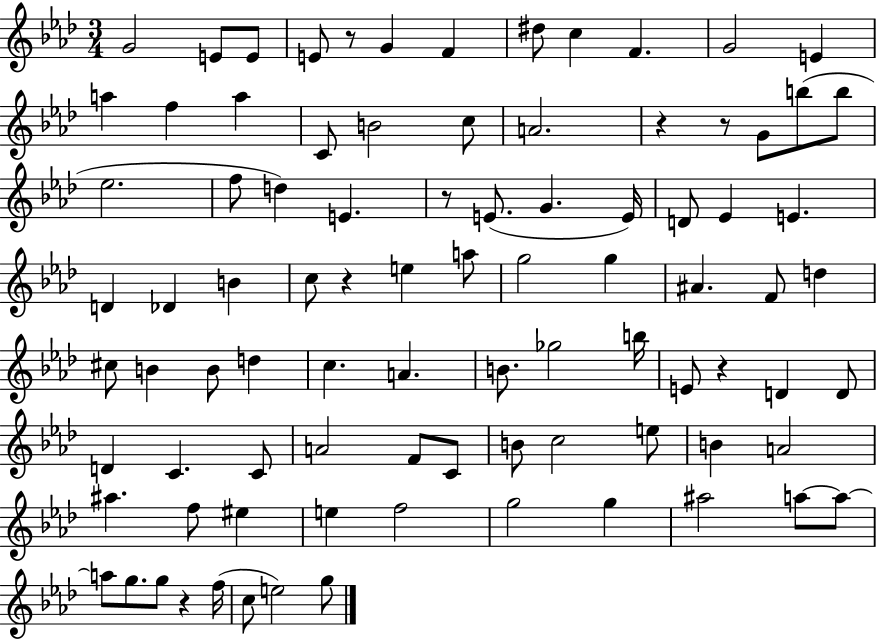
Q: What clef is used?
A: treble